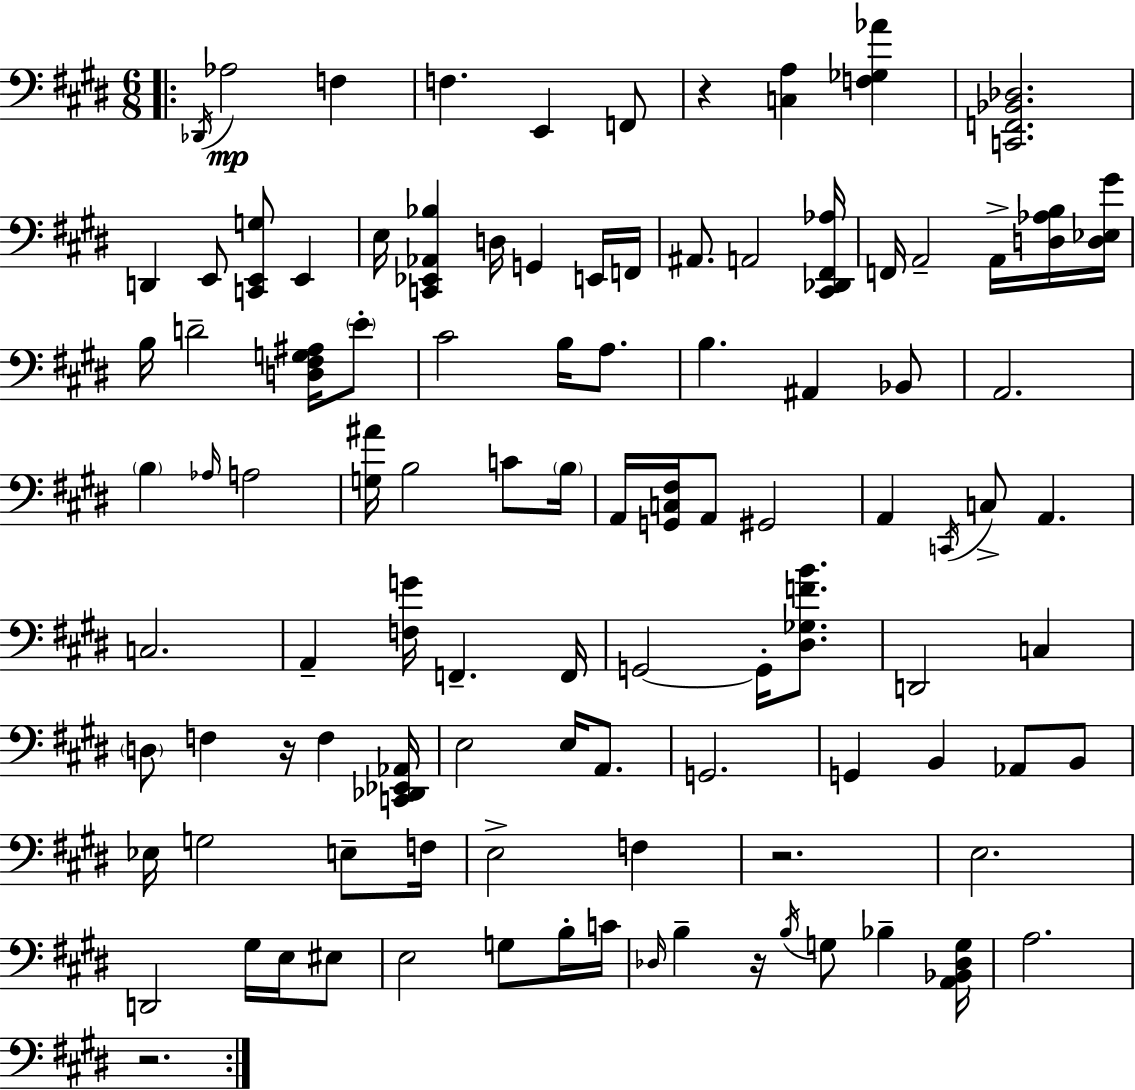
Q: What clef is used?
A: bass